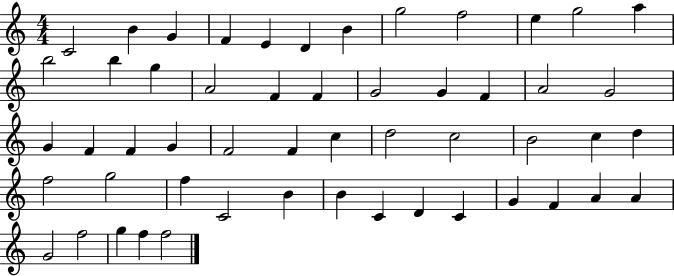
{
  \clef treble
  \numericTimeSignature
  \time 4/4
  \key c \major
  c'2 b'4 g'4 | f'4 e'4 d'4 b'4 | g''2 f''2 | e''4 g''2 a''4 | \break b''2 b''4 g''4 | a'2 f'4 f'4 | g'2 g'4 f'4 | a'2 g'2 | \break g'4 f'4 f'4 g'4 | f'2 f'4 c''4 | d''2 c''2 | b'2 c''4 d''4 | \break f''2 g''2 | f''4 c'2 b'4 | b'4 c'4 d'4 c'4 | g'4 f'4 a'4 a'4 | \break g'2 f''2 | g''4 f''4 f''2 | \bar "|."
}